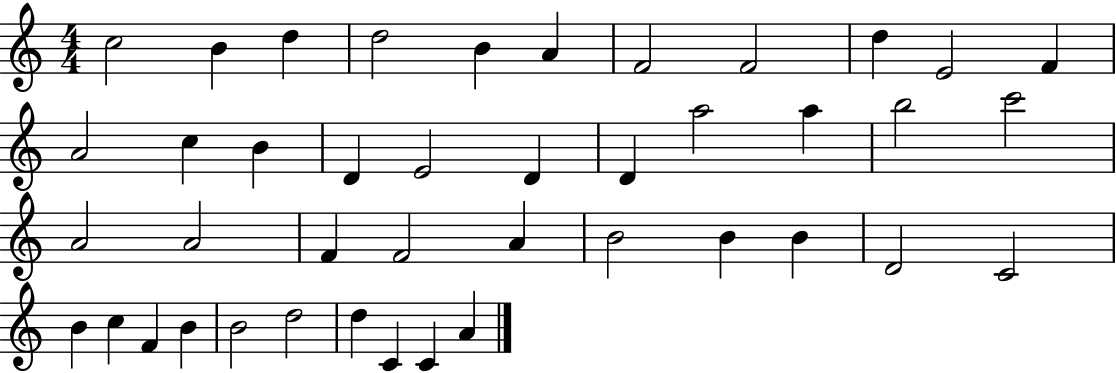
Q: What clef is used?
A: treble